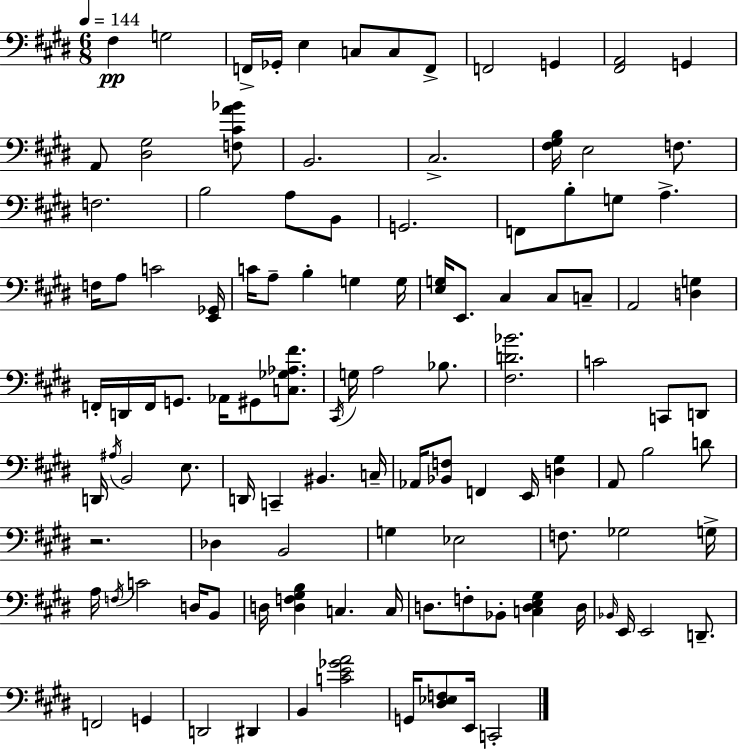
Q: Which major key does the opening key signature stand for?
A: E major